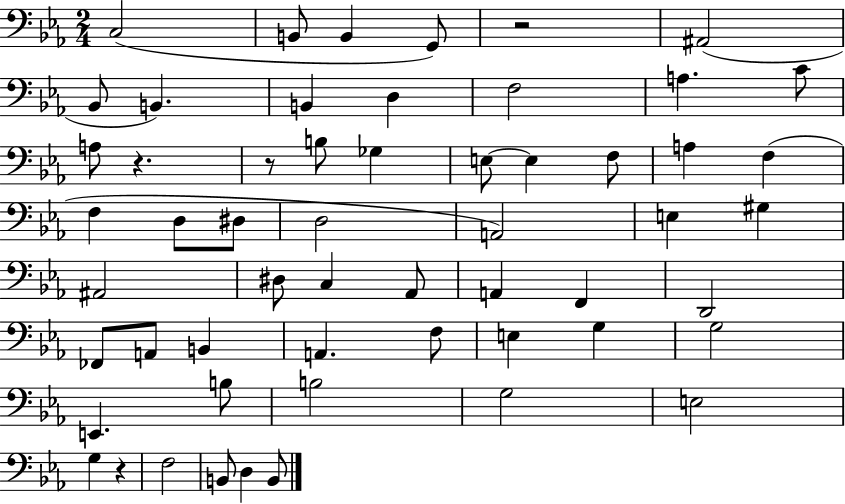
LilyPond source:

{
  \clef bass
  \numericTimeSignature
  \time 2/4
  \key ees \major
  c2( | b,8 b,4 g,8) | r2 | ais,2( | \break bes,8 b,4.) | b,4 d4 | f2 | a4. c'8 | \break a8 r4. | r8 b8 ges4 | e8~ e4 f8 | a4 f4( | \break f4 d8 dis8 | d2 | a,2) | e4 gis4 | \break ais,2 | dis8 c4 aes,8 | a,4 f,4 | d,2 | \break fes,8 a,8 b,4 | a,4. f8 | e4 g4 | g2 | \break e,4. b8 | b2 | g2 | e2 | \break g4 r4 | f2 | b,8 d4 b,8 | \bar "|."
}